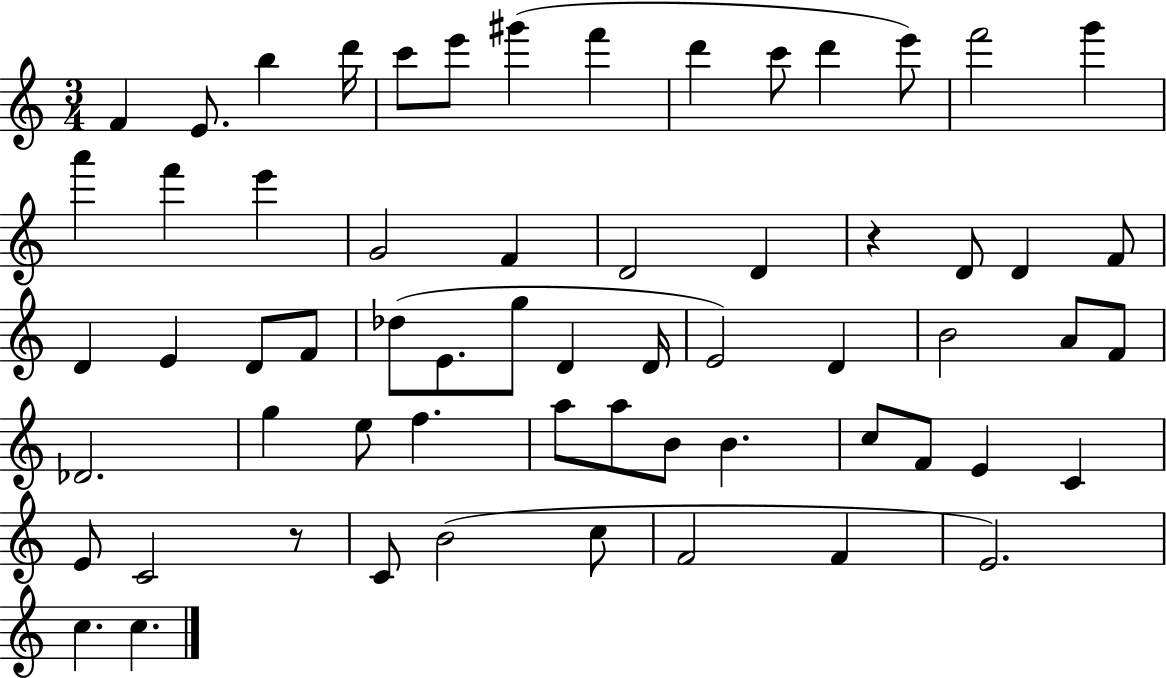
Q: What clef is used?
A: treble